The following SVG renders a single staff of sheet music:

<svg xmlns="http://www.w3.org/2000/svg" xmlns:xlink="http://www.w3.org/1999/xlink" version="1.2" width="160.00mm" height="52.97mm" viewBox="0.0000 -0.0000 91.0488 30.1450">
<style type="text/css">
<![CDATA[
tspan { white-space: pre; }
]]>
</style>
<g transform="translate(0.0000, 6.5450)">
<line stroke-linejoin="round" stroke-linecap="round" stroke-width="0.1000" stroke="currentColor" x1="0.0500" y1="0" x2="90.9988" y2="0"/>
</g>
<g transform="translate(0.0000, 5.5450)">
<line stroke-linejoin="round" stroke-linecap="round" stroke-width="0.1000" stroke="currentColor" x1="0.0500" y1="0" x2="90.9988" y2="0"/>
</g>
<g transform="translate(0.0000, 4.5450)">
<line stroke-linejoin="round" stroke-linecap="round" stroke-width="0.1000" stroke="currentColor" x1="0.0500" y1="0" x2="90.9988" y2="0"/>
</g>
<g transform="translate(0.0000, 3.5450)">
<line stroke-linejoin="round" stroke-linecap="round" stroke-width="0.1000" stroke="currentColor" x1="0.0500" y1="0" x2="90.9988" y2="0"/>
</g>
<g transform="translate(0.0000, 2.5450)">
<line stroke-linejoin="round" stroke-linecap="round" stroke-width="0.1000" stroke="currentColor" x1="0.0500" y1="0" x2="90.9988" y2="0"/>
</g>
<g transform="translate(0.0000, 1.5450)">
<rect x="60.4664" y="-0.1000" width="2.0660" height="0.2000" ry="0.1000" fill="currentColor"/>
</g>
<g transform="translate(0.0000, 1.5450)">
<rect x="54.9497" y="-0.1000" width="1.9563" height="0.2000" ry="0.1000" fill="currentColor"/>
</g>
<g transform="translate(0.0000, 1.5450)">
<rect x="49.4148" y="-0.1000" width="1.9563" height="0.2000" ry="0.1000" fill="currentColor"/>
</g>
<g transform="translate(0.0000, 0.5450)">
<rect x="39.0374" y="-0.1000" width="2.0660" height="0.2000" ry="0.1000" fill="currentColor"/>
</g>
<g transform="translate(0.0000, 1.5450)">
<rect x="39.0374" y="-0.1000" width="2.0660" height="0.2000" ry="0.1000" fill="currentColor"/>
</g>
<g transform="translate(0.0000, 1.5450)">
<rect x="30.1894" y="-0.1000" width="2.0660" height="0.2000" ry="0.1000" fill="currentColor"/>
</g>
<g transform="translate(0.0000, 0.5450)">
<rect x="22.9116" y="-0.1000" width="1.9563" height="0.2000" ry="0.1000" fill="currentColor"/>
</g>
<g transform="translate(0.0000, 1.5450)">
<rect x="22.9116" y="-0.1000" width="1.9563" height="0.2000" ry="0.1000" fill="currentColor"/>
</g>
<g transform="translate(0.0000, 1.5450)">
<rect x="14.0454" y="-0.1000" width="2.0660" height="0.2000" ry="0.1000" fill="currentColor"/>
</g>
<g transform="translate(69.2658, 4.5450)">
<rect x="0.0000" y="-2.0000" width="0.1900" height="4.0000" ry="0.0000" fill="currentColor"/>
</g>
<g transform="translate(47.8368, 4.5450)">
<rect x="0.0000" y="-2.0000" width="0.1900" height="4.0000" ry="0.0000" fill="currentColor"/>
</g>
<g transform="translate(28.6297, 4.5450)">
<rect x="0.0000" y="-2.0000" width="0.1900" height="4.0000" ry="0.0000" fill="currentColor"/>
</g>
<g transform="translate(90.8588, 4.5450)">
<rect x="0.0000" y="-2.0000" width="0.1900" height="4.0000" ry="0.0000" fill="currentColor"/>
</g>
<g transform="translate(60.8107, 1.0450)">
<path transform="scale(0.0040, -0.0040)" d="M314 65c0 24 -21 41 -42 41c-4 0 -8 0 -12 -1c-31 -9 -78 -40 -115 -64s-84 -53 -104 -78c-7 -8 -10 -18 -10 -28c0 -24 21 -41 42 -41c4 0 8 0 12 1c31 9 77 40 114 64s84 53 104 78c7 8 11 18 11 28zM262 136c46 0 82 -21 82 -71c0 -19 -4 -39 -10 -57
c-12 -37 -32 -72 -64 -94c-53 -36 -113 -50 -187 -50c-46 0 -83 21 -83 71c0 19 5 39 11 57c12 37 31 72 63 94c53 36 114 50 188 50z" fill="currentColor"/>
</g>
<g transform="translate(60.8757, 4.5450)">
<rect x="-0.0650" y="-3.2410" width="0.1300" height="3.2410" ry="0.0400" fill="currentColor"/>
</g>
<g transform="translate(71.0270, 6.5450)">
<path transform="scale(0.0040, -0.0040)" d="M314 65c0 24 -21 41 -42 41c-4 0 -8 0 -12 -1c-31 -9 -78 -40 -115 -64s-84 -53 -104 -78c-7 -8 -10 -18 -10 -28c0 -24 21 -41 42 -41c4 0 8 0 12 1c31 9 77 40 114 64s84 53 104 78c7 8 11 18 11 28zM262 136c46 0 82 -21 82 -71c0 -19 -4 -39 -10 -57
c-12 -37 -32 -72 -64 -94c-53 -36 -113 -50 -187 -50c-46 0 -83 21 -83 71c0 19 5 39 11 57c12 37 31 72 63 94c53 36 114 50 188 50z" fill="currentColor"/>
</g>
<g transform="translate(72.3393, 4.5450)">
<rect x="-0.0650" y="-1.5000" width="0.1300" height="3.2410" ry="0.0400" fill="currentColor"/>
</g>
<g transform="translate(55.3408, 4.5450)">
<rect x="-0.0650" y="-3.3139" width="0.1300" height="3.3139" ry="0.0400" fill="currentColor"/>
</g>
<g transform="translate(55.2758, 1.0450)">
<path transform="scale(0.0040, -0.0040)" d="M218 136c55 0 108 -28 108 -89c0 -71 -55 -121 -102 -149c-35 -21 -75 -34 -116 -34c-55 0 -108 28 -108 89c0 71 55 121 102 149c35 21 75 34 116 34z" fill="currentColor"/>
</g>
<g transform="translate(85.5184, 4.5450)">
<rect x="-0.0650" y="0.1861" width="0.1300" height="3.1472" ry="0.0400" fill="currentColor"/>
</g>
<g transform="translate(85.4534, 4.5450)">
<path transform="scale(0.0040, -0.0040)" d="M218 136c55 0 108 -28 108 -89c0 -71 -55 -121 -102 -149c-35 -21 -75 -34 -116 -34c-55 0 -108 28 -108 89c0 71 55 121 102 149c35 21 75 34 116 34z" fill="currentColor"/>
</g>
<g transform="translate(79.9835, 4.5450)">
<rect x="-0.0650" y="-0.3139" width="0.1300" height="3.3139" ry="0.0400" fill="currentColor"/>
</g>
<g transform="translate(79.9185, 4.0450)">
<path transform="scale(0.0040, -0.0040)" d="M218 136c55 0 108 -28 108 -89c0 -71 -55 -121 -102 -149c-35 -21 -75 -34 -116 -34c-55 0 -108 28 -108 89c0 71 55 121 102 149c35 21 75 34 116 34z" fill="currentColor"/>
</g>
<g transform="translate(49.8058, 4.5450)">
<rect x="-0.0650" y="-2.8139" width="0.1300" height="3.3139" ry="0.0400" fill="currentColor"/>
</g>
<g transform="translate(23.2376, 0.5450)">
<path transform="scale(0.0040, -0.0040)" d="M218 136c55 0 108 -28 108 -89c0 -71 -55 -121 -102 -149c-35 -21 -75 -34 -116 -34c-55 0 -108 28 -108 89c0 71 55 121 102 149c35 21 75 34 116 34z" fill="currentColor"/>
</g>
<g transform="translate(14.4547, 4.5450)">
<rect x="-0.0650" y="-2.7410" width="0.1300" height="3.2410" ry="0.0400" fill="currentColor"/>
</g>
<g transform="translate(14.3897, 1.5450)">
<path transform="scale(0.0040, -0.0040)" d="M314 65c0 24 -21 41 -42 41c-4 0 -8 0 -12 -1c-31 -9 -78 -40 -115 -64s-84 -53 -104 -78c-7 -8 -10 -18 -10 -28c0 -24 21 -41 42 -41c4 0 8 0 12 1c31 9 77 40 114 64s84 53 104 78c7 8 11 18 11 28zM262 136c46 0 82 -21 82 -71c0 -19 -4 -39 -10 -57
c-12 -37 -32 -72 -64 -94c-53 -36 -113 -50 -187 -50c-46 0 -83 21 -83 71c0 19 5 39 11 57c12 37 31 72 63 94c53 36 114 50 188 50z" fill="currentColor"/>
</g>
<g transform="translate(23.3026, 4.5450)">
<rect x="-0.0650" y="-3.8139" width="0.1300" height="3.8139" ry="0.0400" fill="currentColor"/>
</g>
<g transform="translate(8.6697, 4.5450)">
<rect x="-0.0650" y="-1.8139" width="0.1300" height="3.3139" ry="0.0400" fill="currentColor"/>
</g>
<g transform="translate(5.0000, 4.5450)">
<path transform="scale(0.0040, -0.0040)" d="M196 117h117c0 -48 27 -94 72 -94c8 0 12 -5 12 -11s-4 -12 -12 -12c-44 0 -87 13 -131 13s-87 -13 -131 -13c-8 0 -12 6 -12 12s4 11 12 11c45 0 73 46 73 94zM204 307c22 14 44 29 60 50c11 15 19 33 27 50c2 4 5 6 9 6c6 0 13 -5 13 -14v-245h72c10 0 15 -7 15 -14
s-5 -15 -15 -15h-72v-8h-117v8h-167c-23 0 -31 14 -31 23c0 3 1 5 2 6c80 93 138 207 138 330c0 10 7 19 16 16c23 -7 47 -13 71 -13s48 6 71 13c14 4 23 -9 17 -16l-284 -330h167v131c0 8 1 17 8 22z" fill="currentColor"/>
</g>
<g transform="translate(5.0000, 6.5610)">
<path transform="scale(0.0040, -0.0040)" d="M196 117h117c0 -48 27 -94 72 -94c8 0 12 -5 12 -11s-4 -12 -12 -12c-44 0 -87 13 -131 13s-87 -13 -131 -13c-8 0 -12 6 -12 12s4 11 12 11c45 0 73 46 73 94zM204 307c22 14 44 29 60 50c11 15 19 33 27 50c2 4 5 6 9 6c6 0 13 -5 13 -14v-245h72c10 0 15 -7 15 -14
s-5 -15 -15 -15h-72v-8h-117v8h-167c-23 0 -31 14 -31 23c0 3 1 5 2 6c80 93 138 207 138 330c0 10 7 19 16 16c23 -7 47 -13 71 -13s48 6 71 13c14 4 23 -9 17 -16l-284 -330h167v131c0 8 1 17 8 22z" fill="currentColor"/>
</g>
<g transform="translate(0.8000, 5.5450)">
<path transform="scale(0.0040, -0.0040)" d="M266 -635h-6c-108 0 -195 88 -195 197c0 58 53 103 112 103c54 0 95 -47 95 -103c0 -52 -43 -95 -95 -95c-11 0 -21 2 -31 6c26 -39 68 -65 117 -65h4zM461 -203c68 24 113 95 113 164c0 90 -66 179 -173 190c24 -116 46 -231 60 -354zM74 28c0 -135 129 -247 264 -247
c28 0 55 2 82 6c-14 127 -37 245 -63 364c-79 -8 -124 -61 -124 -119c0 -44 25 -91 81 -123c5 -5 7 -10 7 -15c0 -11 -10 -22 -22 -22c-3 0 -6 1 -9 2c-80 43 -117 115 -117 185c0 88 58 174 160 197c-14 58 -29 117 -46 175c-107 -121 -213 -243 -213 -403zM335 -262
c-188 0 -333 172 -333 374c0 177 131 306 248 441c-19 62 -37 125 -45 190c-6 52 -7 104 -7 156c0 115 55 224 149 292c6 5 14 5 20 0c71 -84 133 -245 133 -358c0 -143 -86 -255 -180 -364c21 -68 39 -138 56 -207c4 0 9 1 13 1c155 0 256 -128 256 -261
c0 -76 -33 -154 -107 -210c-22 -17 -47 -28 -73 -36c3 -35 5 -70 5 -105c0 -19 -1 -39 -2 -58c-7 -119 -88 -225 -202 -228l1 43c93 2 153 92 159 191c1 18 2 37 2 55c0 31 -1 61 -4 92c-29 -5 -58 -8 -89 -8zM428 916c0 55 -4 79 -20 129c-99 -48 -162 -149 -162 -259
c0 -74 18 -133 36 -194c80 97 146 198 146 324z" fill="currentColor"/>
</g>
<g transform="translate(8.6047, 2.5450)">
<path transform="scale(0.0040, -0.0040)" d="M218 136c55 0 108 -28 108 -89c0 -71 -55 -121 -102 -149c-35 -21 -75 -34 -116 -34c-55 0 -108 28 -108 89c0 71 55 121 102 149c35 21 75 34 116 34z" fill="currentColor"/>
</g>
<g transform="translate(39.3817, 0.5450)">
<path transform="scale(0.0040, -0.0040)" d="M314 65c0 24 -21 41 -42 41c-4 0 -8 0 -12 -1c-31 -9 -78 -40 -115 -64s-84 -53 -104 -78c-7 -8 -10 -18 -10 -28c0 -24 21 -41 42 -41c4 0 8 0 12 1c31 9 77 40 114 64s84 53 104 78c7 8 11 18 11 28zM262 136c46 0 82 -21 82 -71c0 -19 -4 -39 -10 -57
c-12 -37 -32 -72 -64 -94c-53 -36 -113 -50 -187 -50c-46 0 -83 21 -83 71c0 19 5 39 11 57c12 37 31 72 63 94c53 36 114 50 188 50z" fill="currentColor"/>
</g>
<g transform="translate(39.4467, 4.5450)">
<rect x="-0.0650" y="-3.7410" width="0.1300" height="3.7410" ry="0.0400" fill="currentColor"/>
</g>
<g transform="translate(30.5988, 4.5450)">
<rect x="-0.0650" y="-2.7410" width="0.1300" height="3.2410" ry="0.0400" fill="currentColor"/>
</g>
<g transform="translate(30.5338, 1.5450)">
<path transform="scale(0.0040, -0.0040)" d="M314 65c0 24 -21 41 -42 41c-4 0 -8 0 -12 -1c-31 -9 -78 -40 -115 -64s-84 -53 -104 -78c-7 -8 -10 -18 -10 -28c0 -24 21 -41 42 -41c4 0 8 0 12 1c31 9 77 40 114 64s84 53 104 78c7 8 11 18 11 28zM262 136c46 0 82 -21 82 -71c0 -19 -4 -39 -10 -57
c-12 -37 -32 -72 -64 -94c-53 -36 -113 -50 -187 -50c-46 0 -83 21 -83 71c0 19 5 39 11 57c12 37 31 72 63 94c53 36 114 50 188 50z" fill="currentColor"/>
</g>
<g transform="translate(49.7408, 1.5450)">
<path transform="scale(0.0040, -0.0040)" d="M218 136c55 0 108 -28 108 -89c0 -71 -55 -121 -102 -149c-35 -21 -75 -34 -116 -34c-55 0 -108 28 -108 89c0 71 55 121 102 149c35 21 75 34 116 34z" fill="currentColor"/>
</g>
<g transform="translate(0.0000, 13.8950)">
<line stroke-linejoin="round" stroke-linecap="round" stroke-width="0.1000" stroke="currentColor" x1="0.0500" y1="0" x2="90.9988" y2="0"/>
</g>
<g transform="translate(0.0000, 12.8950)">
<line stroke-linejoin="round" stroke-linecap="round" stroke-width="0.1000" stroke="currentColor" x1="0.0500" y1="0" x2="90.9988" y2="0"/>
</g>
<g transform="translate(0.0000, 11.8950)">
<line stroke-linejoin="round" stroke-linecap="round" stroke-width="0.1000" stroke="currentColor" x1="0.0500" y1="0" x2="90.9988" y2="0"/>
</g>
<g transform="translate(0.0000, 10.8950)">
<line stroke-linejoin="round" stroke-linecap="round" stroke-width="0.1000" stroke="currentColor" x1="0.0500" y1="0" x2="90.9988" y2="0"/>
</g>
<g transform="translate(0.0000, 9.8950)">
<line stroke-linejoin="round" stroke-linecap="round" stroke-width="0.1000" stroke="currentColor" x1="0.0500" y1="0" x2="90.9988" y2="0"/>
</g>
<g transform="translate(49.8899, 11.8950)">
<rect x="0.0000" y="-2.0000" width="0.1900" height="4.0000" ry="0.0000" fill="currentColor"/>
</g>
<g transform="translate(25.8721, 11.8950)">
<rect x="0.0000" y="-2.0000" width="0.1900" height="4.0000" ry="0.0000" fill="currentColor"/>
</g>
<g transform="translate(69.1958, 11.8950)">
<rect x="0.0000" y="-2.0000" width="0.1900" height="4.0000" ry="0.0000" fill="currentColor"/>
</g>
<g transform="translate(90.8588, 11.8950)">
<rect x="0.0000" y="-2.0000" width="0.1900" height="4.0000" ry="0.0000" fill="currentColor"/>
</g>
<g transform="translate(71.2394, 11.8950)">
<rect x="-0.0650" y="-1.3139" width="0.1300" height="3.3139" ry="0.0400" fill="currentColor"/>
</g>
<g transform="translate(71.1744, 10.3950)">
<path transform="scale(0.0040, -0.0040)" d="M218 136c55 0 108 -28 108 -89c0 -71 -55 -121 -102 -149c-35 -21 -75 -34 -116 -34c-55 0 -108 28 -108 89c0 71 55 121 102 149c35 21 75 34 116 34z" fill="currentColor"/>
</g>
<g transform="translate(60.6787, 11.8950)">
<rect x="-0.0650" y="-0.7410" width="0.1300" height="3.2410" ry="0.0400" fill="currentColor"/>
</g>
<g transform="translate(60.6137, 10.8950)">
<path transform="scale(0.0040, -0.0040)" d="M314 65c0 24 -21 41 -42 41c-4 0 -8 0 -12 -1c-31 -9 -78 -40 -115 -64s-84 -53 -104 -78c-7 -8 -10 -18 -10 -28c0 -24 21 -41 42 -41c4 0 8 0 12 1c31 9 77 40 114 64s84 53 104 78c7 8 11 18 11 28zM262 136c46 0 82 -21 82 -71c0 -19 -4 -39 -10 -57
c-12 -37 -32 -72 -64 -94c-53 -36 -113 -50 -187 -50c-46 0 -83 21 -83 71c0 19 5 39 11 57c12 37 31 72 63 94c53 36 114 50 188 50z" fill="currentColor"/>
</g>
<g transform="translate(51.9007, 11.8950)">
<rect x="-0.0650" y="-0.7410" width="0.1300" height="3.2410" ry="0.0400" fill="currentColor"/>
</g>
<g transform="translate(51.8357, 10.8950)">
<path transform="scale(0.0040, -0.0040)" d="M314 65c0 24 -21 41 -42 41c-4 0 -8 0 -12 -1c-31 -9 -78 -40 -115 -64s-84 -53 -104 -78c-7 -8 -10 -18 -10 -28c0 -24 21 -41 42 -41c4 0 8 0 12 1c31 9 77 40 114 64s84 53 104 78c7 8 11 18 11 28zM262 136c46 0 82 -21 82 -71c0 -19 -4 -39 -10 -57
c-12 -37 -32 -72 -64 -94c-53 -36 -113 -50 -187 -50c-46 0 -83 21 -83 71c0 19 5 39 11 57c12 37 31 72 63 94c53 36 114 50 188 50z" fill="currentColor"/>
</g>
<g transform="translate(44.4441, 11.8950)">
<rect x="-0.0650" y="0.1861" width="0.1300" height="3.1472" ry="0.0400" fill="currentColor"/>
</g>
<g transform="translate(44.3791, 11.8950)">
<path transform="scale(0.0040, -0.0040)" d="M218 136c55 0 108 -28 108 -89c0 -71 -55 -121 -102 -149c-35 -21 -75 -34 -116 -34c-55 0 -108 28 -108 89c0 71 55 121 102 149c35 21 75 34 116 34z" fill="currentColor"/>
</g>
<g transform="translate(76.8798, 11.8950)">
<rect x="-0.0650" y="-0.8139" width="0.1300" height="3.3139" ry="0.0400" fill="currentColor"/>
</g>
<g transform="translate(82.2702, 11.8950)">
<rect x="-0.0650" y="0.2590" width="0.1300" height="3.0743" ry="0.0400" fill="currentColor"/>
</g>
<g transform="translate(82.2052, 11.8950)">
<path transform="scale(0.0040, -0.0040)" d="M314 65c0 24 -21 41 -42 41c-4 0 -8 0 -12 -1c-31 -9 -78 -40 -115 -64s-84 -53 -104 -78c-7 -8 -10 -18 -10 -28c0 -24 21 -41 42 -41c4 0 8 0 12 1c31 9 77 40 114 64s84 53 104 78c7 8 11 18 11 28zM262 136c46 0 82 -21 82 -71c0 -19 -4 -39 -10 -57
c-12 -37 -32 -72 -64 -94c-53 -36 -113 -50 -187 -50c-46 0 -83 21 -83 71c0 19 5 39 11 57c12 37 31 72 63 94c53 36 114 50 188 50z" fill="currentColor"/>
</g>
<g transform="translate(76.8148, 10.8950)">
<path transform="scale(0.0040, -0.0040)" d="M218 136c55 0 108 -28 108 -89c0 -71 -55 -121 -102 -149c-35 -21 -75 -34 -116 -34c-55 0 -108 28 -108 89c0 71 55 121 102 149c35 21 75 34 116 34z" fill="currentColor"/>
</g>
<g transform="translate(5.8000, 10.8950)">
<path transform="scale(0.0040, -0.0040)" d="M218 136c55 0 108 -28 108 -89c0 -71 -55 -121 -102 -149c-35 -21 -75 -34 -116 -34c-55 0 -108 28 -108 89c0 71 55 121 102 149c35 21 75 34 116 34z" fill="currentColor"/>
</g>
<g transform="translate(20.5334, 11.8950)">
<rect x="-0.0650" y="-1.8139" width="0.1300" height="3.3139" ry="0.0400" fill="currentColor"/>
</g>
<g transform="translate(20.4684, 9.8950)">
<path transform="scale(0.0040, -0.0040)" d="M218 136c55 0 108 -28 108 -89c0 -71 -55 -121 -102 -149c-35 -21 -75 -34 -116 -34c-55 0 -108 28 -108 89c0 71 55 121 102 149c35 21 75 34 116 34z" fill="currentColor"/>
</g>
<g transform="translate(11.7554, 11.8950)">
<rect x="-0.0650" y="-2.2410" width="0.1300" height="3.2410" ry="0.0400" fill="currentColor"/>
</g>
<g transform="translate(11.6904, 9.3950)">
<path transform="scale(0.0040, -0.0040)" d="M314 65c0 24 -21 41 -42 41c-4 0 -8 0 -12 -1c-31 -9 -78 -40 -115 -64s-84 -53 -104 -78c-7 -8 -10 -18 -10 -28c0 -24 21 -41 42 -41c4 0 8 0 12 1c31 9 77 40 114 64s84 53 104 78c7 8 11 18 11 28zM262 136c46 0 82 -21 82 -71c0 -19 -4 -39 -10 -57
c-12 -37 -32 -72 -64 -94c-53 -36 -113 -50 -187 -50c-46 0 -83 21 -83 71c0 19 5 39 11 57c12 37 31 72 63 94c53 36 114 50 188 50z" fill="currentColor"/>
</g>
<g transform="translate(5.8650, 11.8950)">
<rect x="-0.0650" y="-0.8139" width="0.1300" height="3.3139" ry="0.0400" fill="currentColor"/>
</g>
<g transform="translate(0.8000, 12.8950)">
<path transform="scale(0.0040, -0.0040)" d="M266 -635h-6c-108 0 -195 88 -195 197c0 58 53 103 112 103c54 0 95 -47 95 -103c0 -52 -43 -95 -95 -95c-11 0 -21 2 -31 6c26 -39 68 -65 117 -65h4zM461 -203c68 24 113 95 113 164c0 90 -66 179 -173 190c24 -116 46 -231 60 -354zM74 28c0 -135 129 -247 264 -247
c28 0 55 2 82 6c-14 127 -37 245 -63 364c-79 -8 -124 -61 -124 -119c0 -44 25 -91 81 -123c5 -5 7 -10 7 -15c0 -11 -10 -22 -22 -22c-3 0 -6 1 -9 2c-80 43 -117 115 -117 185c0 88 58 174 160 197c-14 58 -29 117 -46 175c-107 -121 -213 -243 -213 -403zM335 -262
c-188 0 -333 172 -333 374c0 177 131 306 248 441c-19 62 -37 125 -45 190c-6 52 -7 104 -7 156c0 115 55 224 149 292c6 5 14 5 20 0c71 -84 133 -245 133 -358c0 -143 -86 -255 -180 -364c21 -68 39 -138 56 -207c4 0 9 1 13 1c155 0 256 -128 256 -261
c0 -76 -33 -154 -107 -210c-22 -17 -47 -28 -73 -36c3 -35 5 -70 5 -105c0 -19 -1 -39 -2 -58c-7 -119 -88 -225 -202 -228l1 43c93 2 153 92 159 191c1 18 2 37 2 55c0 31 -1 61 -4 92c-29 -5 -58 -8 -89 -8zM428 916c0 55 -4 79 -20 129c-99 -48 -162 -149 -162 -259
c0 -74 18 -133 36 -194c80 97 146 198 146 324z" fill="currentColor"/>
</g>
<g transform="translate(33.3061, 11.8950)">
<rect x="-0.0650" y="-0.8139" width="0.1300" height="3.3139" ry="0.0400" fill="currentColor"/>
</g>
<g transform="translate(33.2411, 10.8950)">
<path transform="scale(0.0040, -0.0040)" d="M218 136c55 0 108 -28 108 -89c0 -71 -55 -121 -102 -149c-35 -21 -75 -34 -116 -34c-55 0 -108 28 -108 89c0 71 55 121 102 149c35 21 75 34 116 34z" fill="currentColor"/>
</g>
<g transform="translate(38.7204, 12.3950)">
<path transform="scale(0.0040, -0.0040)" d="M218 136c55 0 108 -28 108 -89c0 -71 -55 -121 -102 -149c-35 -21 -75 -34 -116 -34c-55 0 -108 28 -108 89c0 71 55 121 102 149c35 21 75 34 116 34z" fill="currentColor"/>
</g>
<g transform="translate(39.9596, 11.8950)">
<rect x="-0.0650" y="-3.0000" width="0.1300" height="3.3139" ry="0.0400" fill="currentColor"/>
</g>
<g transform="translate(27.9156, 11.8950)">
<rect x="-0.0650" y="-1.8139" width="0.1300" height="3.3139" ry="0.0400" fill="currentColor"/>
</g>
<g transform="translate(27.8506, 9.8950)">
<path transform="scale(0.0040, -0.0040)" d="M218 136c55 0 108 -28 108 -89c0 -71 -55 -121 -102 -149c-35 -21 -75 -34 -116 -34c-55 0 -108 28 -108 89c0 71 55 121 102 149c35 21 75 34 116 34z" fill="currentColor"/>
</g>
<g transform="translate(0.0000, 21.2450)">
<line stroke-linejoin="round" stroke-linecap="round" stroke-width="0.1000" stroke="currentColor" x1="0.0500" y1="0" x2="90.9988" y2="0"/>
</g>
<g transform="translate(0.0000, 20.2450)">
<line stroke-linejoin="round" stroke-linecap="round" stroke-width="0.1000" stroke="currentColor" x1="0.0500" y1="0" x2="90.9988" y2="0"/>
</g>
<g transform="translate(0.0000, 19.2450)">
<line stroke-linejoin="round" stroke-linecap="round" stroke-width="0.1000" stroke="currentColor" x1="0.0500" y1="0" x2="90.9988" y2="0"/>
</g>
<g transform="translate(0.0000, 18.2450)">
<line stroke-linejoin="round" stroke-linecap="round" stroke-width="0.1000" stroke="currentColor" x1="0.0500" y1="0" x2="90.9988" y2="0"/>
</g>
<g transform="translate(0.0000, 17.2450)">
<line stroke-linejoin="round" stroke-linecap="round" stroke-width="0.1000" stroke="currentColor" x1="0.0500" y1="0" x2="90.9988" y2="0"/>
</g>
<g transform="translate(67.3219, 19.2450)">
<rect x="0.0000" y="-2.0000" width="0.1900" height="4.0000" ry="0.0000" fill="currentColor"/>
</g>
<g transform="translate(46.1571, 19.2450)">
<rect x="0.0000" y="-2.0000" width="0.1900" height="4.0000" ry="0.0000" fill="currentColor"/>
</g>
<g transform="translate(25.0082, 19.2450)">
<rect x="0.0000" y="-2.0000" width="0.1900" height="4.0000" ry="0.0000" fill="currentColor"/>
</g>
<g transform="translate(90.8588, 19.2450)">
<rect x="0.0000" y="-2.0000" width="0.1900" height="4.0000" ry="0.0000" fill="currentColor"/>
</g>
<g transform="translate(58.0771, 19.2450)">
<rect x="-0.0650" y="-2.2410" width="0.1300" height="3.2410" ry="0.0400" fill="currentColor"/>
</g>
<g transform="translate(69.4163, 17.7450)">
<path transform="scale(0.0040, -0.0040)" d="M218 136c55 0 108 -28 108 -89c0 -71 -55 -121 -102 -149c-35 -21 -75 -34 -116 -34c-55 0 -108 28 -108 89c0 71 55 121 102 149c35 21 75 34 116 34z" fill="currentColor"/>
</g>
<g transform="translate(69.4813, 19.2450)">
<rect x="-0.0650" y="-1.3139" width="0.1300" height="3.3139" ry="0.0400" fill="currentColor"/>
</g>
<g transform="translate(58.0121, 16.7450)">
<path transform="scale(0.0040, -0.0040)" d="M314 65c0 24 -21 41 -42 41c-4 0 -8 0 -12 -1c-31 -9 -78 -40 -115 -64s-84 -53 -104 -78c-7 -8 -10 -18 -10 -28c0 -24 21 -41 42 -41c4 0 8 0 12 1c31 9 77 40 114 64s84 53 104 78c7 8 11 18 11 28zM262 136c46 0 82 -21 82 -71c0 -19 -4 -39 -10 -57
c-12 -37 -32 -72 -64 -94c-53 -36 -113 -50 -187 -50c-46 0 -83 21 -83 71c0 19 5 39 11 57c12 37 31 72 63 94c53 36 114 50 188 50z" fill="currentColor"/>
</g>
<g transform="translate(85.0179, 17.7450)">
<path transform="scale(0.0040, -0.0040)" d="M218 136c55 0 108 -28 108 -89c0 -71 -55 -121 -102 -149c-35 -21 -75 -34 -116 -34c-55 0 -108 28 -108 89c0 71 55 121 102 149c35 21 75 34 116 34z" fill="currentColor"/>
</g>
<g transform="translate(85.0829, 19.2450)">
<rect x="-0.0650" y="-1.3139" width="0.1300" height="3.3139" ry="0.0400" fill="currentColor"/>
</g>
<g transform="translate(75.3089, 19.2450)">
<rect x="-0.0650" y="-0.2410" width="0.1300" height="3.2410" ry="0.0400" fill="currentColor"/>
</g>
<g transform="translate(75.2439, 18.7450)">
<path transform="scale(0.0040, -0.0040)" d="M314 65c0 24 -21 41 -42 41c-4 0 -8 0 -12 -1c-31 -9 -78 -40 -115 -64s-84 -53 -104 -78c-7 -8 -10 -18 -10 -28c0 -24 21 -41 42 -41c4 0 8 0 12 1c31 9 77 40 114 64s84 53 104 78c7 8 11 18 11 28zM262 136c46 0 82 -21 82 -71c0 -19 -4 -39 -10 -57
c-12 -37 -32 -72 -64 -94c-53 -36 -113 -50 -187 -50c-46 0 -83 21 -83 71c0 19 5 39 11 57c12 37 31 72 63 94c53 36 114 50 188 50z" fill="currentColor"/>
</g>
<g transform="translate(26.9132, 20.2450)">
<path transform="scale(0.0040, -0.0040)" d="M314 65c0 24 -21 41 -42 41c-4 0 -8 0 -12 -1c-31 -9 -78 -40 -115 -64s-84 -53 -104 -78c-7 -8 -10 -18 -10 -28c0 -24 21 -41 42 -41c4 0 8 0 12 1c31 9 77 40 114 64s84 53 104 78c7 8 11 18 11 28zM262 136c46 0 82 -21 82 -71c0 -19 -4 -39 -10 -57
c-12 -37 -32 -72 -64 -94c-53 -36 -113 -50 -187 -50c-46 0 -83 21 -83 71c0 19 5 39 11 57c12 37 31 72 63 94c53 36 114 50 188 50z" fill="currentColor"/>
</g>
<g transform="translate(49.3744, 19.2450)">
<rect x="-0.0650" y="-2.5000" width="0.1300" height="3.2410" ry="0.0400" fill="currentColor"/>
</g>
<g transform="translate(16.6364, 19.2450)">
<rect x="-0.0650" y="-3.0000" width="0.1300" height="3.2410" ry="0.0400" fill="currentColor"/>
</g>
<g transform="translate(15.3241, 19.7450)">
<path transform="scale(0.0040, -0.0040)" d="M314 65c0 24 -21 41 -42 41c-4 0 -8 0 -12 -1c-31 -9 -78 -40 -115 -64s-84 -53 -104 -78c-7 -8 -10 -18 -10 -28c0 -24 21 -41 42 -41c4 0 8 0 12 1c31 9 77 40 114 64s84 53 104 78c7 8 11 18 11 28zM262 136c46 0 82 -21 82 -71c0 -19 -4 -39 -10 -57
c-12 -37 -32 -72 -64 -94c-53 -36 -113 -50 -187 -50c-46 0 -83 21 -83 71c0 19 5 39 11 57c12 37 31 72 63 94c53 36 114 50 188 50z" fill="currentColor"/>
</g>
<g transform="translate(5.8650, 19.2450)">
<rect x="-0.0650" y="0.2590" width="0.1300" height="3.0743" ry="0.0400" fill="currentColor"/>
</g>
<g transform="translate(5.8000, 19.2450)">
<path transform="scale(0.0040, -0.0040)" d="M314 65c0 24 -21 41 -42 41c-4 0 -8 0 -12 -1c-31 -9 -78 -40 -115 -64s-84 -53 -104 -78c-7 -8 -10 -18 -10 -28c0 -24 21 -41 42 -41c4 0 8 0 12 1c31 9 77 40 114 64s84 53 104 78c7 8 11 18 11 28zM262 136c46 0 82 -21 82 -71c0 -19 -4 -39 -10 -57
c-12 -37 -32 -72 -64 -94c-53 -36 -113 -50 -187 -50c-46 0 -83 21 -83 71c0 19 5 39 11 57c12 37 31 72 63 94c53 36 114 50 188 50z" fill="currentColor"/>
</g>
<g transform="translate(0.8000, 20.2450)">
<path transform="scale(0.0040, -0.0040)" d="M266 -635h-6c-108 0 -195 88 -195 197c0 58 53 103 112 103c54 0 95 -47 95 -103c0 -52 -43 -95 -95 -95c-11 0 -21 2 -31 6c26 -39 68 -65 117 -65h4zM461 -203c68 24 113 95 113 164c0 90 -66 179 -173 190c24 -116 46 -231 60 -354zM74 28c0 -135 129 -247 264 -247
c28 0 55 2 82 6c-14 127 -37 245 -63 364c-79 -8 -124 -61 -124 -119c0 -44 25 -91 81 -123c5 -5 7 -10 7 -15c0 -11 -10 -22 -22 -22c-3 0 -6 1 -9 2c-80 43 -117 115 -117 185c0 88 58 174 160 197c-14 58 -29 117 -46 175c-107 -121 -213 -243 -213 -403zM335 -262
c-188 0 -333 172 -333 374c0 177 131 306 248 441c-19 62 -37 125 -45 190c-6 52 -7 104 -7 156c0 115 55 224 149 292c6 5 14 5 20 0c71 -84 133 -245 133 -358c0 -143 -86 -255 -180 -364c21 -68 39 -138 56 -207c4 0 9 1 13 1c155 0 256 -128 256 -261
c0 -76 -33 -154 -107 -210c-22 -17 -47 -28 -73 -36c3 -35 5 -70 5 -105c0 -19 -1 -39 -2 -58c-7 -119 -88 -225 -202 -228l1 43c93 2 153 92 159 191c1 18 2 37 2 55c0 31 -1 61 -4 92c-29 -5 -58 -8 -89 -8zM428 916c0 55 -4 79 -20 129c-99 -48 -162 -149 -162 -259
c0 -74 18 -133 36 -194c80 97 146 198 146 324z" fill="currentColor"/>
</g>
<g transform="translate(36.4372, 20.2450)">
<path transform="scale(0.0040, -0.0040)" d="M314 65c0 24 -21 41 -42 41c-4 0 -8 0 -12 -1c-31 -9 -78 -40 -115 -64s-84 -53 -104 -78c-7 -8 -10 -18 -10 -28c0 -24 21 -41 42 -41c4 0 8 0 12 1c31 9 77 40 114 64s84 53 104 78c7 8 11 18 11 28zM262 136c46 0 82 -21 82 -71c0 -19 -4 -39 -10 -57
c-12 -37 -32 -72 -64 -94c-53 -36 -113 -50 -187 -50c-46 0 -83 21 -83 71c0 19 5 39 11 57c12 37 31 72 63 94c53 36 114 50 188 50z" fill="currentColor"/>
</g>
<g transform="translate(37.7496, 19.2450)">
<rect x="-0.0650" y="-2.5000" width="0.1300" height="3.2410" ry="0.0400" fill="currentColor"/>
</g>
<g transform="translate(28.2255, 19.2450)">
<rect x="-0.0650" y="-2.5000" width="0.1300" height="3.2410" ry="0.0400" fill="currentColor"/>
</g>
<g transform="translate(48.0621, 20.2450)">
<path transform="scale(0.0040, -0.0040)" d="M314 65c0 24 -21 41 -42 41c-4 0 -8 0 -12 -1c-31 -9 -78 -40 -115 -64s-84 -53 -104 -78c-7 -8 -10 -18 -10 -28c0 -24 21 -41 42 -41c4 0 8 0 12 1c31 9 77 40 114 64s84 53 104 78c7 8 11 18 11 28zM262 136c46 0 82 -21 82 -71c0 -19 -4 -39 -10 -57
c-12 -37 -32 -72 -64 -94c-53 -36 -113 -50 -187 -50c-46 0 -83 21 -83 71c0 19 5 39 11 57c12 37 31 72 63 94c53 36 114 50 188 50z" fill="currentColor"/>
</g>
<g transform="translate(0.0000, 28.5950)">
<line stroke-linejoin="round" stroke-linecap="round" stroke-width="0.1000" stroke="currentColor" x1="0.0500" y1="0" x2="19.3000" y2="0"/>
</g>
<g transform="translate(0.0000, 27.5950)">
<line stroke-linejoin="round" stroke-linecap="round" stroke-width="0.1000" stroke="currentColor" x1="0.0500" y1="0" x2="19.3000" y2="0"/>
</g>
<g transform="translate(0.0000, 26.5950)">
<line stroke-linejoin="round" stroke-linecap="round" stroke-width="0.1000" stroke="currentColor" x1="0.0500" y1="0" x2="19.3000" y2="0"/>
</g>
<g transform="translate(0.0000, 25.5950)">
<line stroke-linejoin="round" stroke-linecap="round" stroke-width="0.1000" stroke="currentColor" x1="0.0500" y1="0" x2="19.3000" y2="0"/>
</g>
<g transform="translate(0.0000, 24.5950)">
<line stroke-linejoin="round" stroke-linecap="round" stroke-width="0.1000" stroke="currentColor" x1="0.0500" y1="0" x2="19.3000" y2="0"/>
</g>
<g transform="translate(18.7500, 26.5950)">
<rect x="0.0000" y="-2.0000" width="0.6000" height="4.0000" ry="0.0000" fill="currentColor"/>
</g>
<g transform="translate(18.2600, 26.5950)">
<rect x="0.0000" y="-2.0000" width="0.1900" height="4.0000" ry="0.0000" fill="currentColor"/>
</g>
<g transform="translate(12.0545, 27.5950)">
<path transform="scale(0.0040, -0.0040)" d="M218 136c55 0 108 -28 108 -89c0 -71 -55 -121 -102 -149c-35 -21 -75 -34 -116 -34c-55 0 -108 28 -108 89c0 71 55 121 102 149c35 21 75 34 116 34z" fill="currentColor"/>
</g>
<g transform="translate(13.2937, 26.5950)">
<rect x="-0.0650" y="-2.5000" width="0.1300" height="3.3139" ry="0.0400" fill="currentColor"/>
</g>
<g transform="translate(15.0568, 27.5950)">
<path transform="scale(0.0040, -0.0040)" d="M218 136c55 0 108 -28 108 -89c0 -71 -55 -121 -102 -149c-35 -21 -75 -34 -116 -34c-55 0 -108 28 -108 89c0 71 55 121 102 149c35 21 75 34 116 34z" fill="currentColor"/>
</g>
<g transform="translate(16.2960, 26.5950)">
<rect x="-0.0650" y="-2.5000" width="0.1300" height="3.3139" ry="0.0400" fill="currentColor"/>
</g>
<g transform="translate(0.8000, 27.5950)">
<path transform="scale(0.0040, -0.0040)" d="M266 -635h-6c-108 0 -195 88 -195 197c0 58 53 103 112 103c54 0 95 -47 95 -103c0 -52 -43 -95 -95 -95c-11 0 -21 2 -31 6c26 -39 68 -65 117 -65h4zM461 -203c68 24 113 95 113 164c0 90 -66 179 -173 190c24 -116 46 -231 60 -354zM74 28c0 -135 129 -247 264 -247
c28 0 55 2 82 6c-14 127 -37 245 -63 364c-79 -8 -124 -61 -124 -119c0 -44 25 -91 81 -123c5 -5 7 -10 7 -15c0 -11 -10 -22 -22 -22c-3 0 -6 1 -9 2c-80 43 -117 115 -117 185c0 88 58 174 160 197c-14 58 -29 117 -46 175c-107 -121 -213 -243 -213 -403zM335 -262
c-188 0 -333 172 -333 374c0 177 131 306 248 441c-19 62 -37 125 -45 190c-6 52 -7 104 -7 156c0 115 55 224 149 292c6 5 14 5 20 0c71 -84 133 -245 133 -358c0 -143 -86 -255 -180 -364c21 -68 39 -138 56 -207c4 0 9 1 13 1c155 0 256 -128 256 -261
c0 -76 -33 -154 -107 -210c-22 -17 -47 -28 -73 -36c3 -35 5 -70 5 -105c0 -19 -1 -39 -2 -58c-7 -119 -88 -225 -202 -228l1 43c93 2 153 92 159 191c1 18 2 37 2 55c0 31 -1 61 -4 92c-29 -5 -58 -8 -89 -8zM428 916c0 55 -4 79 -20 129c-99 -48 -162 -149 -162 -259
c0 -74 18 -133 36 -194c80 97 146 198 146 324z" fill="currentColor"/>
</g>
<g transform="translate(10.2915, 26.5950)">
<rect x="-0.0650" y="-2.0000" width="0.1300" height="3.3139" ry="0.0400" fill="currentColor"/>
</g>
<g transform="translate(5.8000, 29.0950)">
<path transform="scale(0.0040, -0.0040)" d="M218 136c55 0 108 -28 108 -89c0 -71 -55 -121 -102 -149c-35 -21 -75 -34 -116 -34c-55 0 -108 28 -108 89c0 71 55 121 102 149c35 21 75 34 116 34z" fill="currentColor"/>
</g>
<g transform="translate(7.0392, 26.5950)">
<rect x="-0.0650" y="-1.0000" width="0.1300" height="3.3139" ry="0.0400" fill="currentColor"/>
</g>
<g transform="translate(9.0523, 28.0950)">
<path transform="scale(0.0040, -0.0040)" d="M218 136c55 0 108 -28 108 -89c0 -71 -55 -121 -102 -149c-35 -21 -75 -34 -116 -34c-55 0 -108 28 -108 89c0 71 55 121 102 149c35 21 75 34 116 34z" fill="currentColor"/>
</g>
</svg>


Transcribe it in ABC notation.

X:1
T:
M:4/4
L:1/8
K:C
f2 a4 c'2 | a4 c'4 | a2 b2 b4 | E4 c2 B2 |
d2 g4 f2 | f2 d2 A2 B2 | d4 d4 | e2 d2 B4 |
B4 A4 | G4 G4 | G4 g4 | e2 c4 e2 |
D2 F2 G2 G2 |]